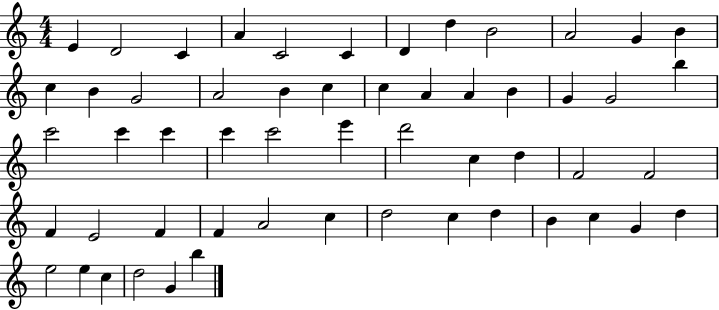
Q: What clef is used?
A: treble